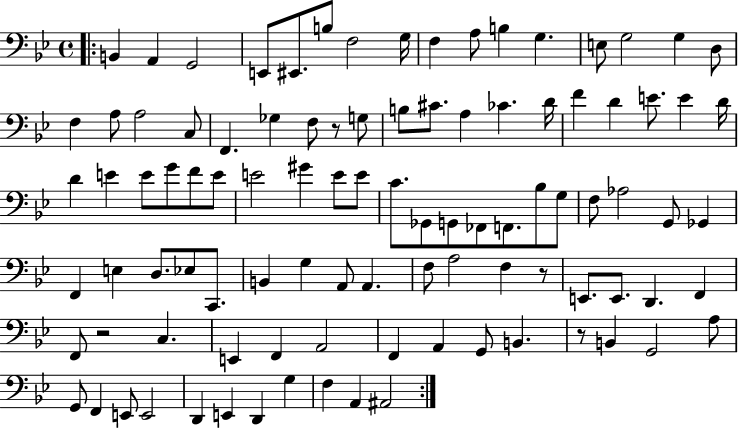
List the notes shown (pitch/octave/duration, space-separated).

B2/q A2/q G2/h E2/e E#2/e. B3/e F3/h G3/s F3/q A3/e B3/q G3/q. E3/e G3/h G3/q D3/e F3/q A3/e A3/h C3/e F2/q. Gb3/q F3/e R/e G3/e B3/e C#4/e. A3/q Cb4/q. D4/s F4/q D4/q E4/e. E4/q D4/s D4/q E4/q E4/e G4/e F4/e E4/e E4/h G#4/q E4/e E4/e C4/e. Gb2/e G2/e Fb2/e F2/e. Bb3/e G3/e F3/e Ab3/h G2/e Gb2/q F2/q E3/q D3/e. Eb3/e C2/e. B2/q G3/q A2/e A2/q. F3/e A3/h F3/q R/e E2/e. E2/e. D2/q. F2/q F2/e R/h C3/q. E2/q F2/q A2/h F2/q A2/q G2/e B2/q. R/e B2/q G2/h A3/e G2/e F2/q E2/e E2/h D2/q E2/q D2/q G3/q F3/q A2/q A#2/h